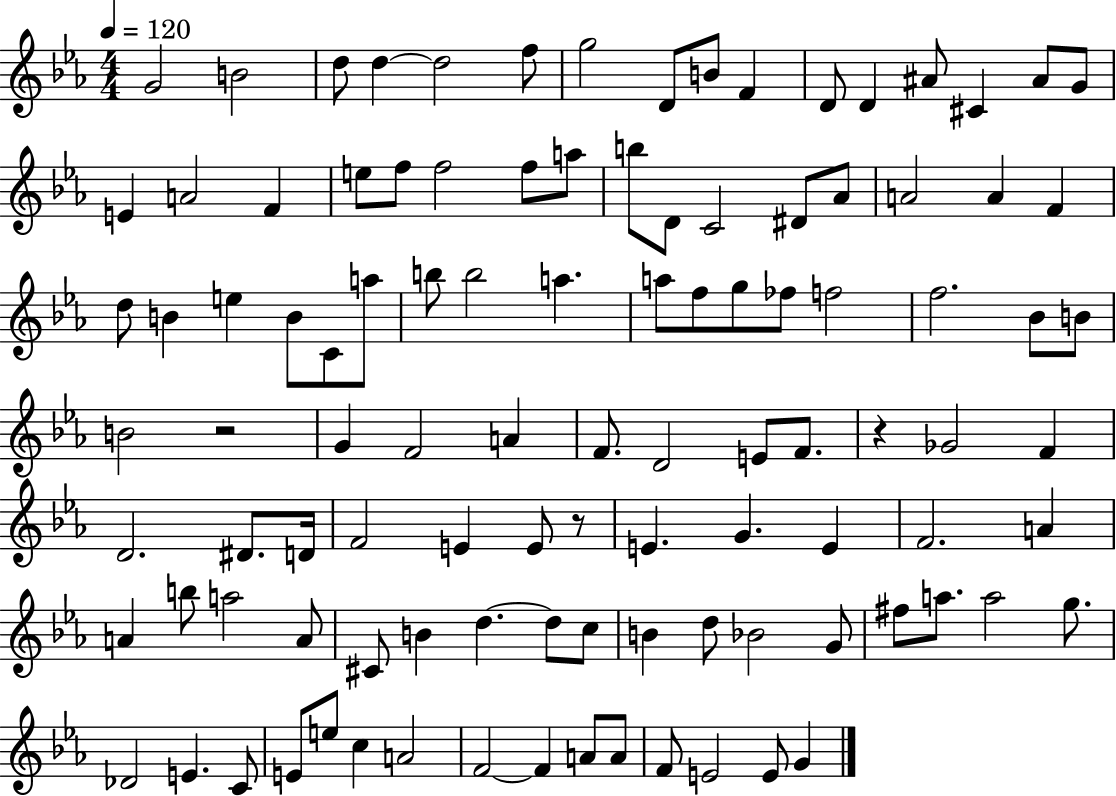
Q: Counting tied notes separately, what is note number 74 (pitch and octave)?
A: A4